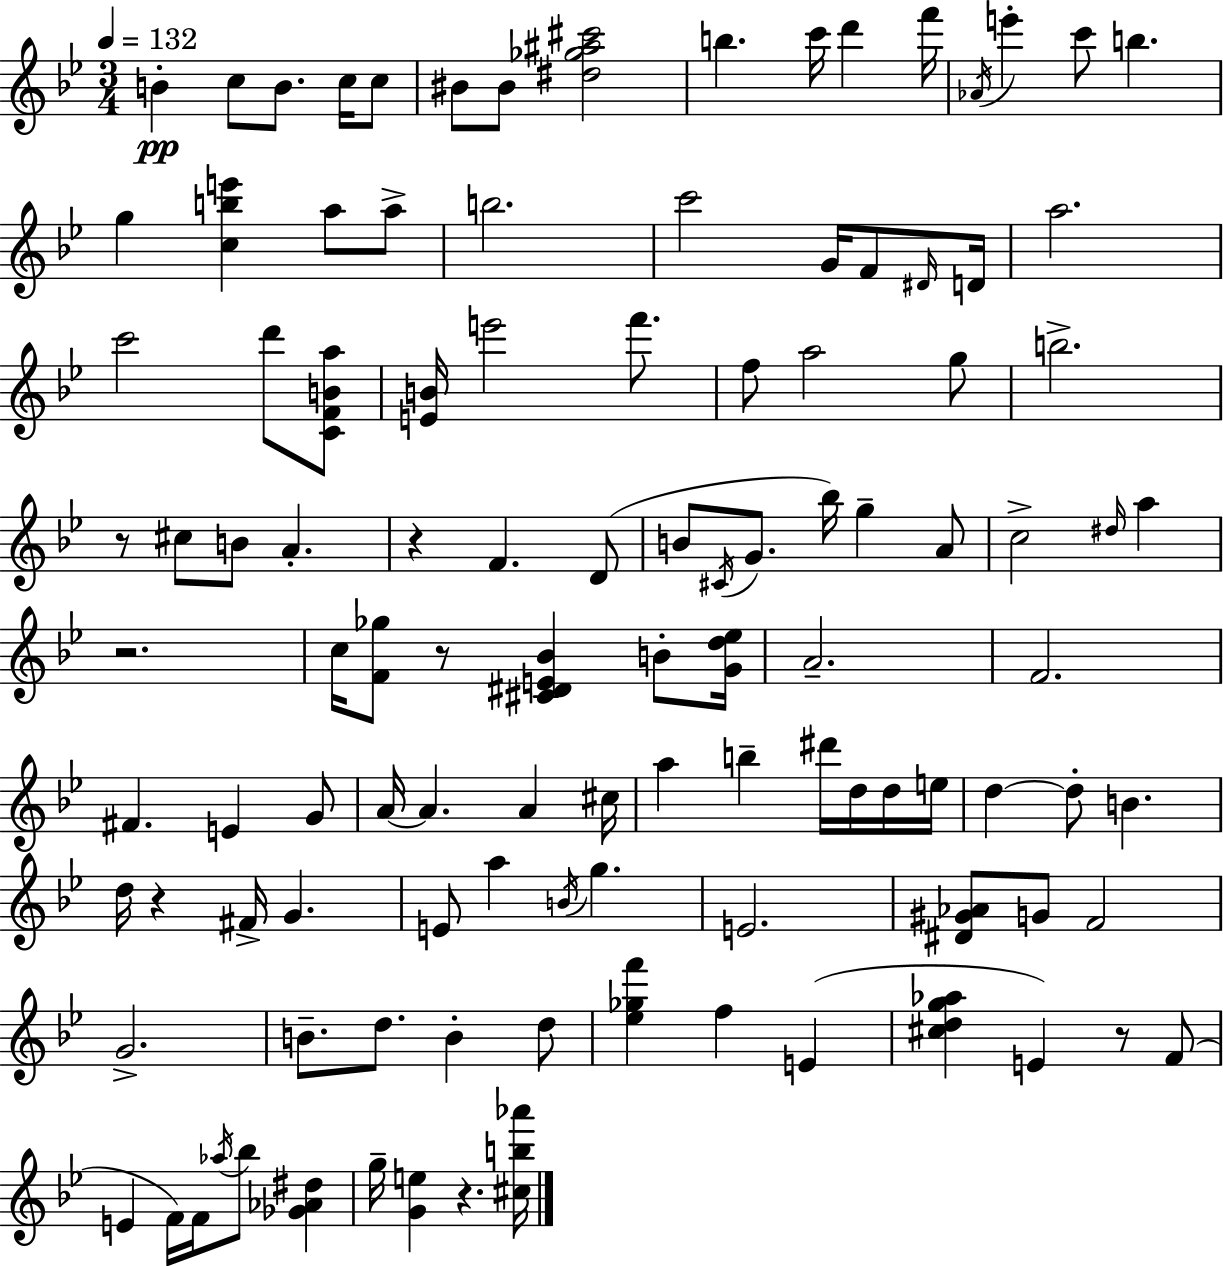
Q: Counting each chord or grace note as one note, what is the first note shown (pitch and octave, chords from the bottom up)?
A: B4